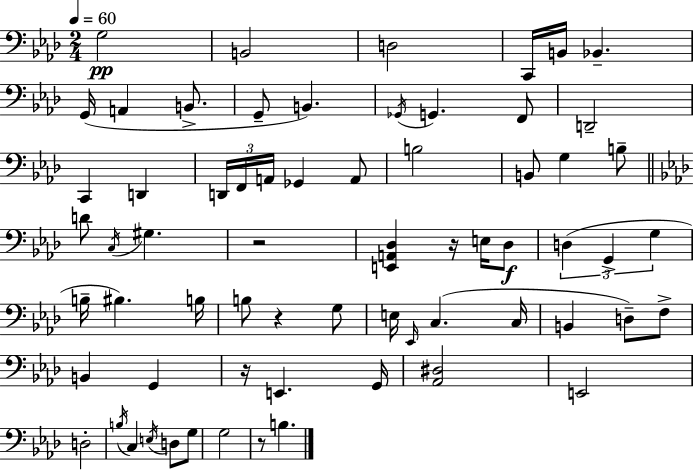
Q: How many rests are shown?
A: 5